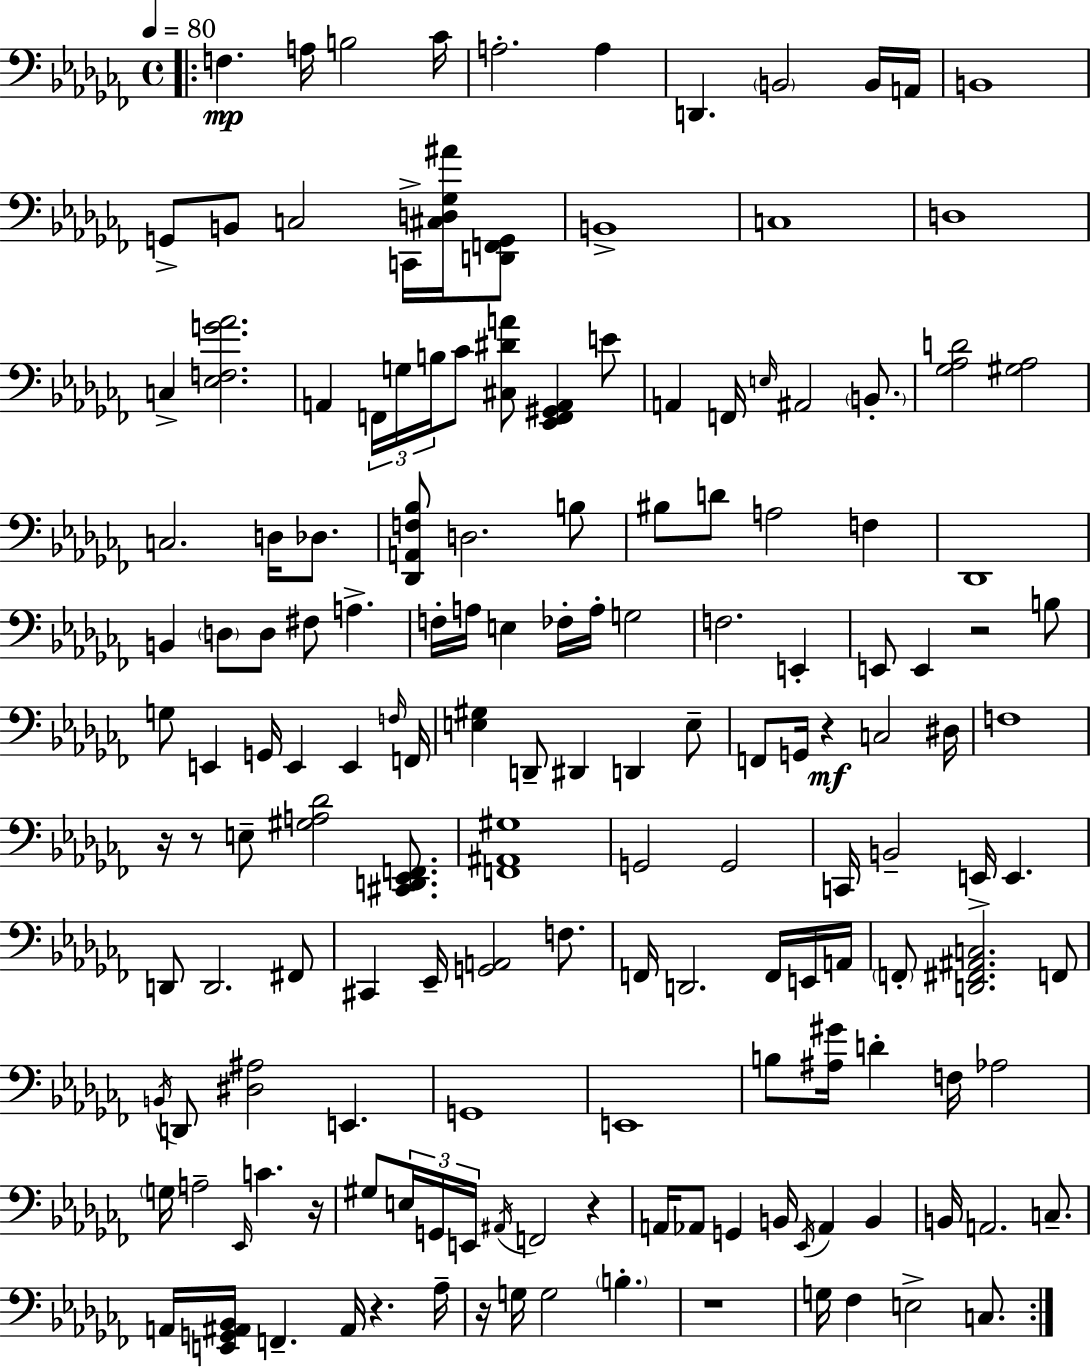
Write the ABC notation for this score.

X:1
T:
M:C
L:1/8
Q:1/4=80
K:Abm clef=bass
|: !mp!=F,3 =A,/2 =B,4 C/2 | .=A,6 =A,2 | =D,,3 =B,,4 =B,,/2 =A,,/2 | =B,,8 |
!accent!=G,, =B,, =C,4 !accent!=C,,/2 [^C,=D,_G,^A]/2 [=D,,=F,,=G,,] | !accent!=B,,8 | =C,8 | =D,8 |
!accent!=C,2 [E,=F,=GA]6 | =A,,2 (3=F,,/2 =G,/2 =B,/2 C [^C,^D=A] [E,,=F,,^G,,=A,,]2 =E | =A,,2 =F,,/2 {=E,/2} ^A,,4 .=B,,3/2 | [G,A,=D]4 [^G,A,]4 |
=C,6 =D,/2 _D,3/2 | [D,,=A,,=F,B,] =D,6 =B, | ^B, =D =A,4 =F,2 | D,,8 |
=B,,2 =D, =D, ^F, !accent!=A,3 | .=F,/2 =A,/2 =E,2 ._F,/2 .=A,/2 =G,4 | =F,6 .=E,,2 | =E,, =E,,2 z4 =B, |
=G, =E,,2 =G,,/2 =E,,2 =E,,2 {=F,/2} =F,,/2 | [=E,^G,]2 !tenuto!=D,, ^D,,2 =D,,2 !tenuto!=E, | =F,, =G,,/2 !mf!z2 =C,4 ^D,/2 | =F,8 |
z/2 z !tenuto!=E, [^G,=A,D]4 [^C,,=D,,_E,,=F,,]3/2 | [=F,,^A,,^G,]8 | =G,,4 =G,,4 | =C,,/2 !tenuto!=B,,4 !accent!=E,,/2 =E,,3 |
=D,, =D,,6 ^F,, | ^C,,2 !tenuto!E,,/2 [=G,,=A,,]4 =F,3/2 | =F,,/2 =D,,6 =F,,/2 =E,,/2 =A,,/2 | .=F,, [=D,,^F,,^A,,=C,]6 =F,, |
{/=B,,/2} =D,, [^D,^A,]4 =E,,3 | =G,,8 | =E,,8 | =B, [^A,^G]/2 .=D2 =F,/2 _A,4 |
=G,/2 !tenuto!=A,4 {E,,/2} =C3 z/2 | ^G, (3=E,/2 =G,,/2 =E,,/2 {/^A,,/2} =F,,4 z2 | =A,,/2 _A,, =G,,2 =B,,/2 {/E,,/2} _A,,2 =B,,2 | =B,,/2 =A,,6 !tenuto!=C,3/2 |
=A,,/2 [=E,,=G,,^A,,B,,]/2 !tenuto!=F,,3 ^A,,/2 z3 !tenuto!_A,/2 | z/2 =G,/2 =G,4 .=B,3 | z8 | =G,/2 F,2 !accent!=E,4 =C,3/2 :|